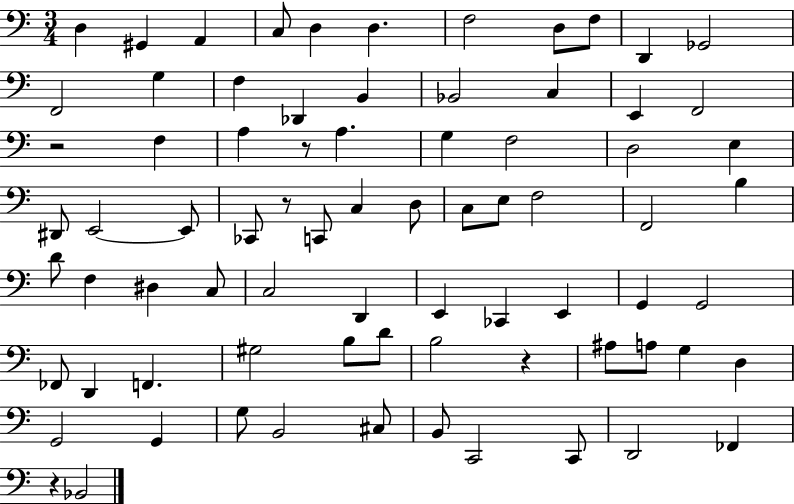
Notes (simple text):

D3/q G#2/q A2/q C3/e D3/q D3/q. F3/h D3/e F3/e D2/q Gb2/h F2/h G3/q F3/q Db2/q B2/q Bb2/h C3/q E2/q F2/h R/h F3/q A3/q R/e A3/q. G3/q F3/h D3/h E3/q D#2/e E2/h E2/e Cb2/e R/e C2/e C3/q D3/e C3/e E3/e F3/h F2/h B3/q D4/e F3/q D#3/q C3/e C3/h D2/q E2/q Cb2/q E2/q G2/q G2/h Fb2/e D2/q F2/q. G#3/h B3/e D4/e B3/h R/q A#3/e A3/e G3/q D3/q G2/h G2/q G3/e B2/h C#3/e B2/e C2/h C2/e D2/h Fb2/q R/q Bb2/h